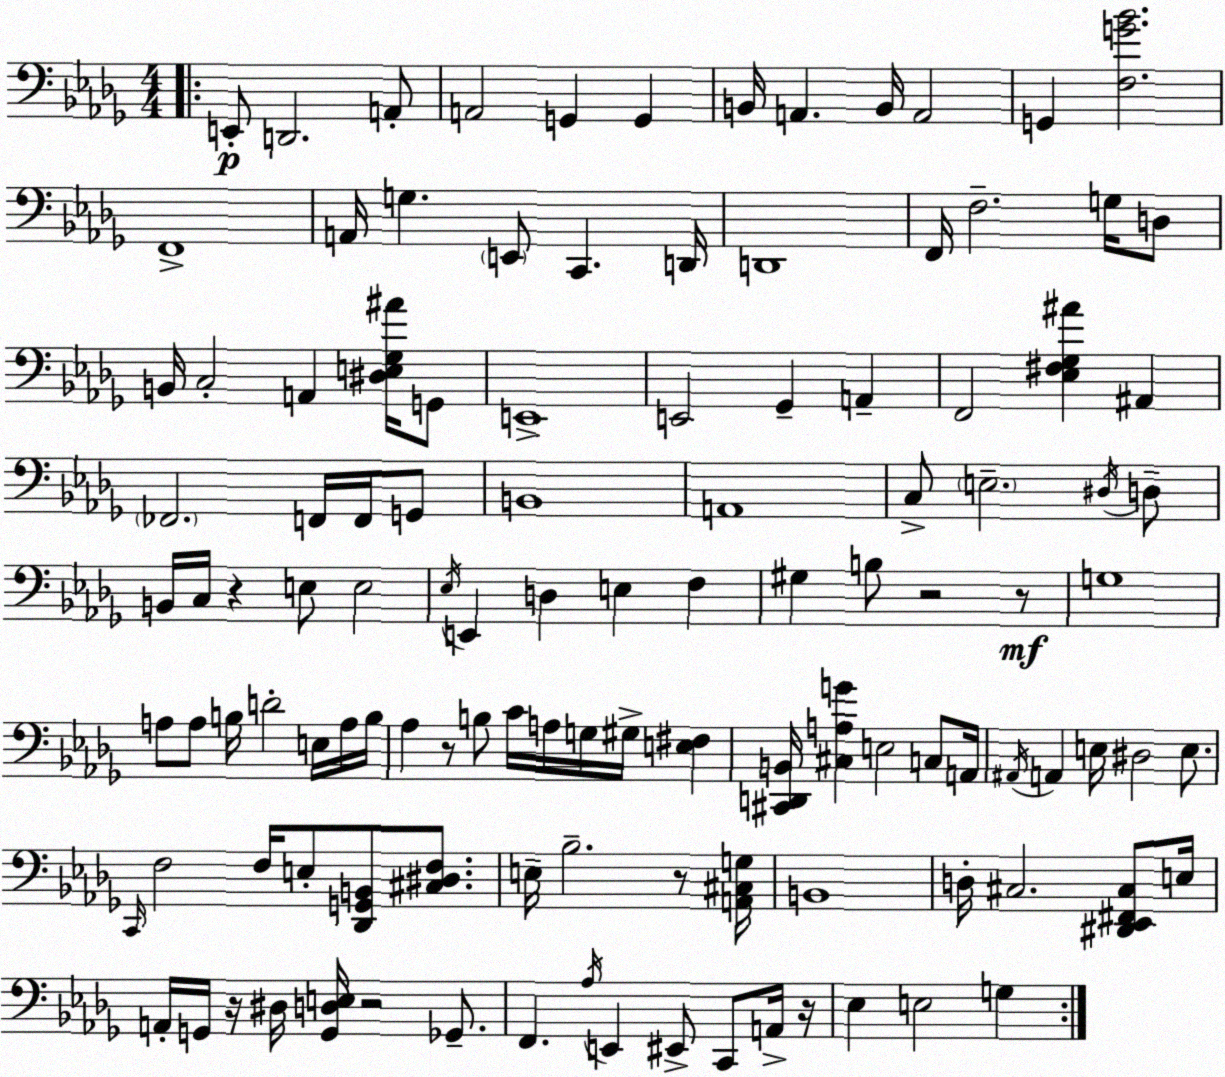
X:1
T:
M:4/4
L:1/8
K:Bbm clef=bass
|: !p!.=E,, =D,,6 .=A,, | =A,,4 =G,,2 =G,,2 | =B,,/2 =A,,3 =B,,/2 =A,,4 | =G,,2 [F,=GB]6 |
!accent!F,,8 | =A,,/2 =G,3 =E,, C,,3 =D,,/2 | =D,,8 | F,,/2 !tenuto!F,6 =G,/2 =D, |
=B,,/2 .C,4 =A,,2 [^D,=E,G,^A]/2 =G,, | !accent!=E,,8 | =E,,4 !tenuto!G,,2 !tenuto!=A,,2 | F,,4 [E,^F,G,^A]2 ^A,,2 |
_F,,6 =F,,/2 =F,,/2 =G,, | =B,,8 | =A,,8 | !accent!C, !tenuto!=E,6 {/^D,/2} !tenuto!=D, |
=B,,/2 C,/2 z2 =E, =E,4 | {/E,/2} =E,,2 =D,2 =E,2 F,2 | ^G,2 =B, z4 !mf!z | =G,8 |
=A, =A, =B,/2 .=D4 =E,/2 =A,/2 =B,/2 | A,2 z =B, C/2 =A,/2 =G,/2 !accent!^G,/2 [=E,^F,]2 | [^C,,=D,,=B,,]/2 [^C,=A,=G]2 =E,4 =C, =A,,/2 | {/^A,,/2} =A,,2 =E,/2 ^D,4 =E,3/2 |
{C,,/2} F,4 F,/2 .=E, [D,,=G,,=B,,] [^C,^D,F,]3/2 | !tenuto!=E,/2 !tenuto!B,6 z [=A,,^C,=G,]/2 | =B,,8 | .=D,/2 ^C,6 [^D,,E,,^F,,^C,] =E,/2 |
.=A,,/2 =G,,/2 z/2 ^D,/2 [=G,,=D,=E,]/2 z4 !tenuto!_G,,3/2 | F,,3 {/A,/2} =E,,2 !accent!^E,, C,, !accent!=A,,/2 z/2 | E,2 =E,4 =G,2 :|